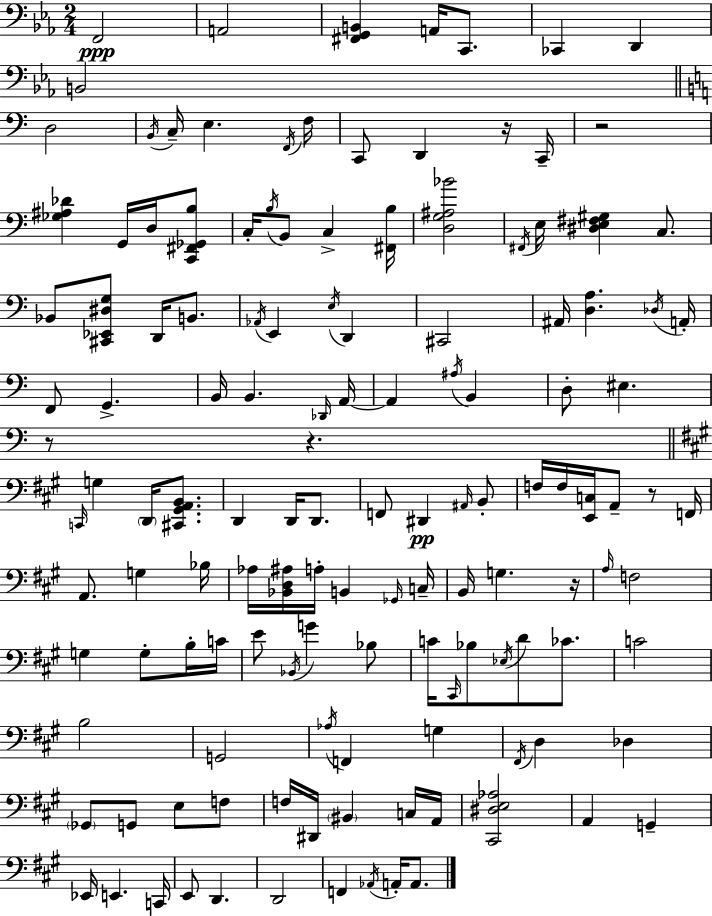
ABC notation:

X:1
T:
M:2/4
L:1/8
K:Cm clef=bass
!ppp!F,,4 | =A,,4 | [^F,,G,,=B,,]2 =A,,/2 C,,3/2 | _C,,2 D,,2 |
=B,,4 ||
K:C clef=bass
D,4 | {/B,,/2} !tenuto!C,/2 E,3 {/F,,/2} F,/2 | C,, D,,2 z/2 !tenuto!C,,/2 | z4 |
[_G,^A,_D]2 =G,,/2 =D,/2 [C,,^F,,_G,,B,] | .C,/2 {/B,/2} B,, !accent!C,2 [^F,,B,]/2 | [D,G,^A,_B]4 | {/^F,,/2} E,/2 [^D,E,^F,^G,]2 C,3/2 |
_B,, [^C,,_E,,^D,G,] =D,,/2 =B,,3/2 | {/_A,,/2} E,,2 {/E,/2} D,,2 | ^C,,4 | ^A,,/2 [D,=A,]3 {/_D,/2} .=A,,/2 |
F,, !accent!G,,3 | B,,/2 B,,3 {_D,,/2} A,,/2- | A,,2 {/^A,/2} B,,2 | .D, ^E,3 |
z z3 ||
K:A clef=bass
{=C,,/2} =G,2 D,,/2 [^C,,^G,,A,,B,,]3/2 | D,,2 D,,/2 D,,3/2 | =F,, !pp!^D,,2 {^A,,/2} .B,, | =F,/2 =F,/2 [E,,=C,]/2 !tenuto!A,, z =F,,/2 |
A,,3/2 =G,2 _B,/2 | _A,/2 [_B,,D,^A,]/2 .=A,/2 =B,,2 {_G,,/2} !tenuto!=C,/2 | B,,/2 =G,3 z/2 | {A,/2} =F,4 |
=G,2 .=G, .B,/2 =C/2 | E {/_B,,/2} =G2 _B, | =C/2 {^C,,/2} _B, {/_E,/2} D _C3/2 | =C4 |
B,4 | =G,,4 | {/_A,/2} =F,,2 =G,2 | {/F,,/2} D,2 _D,2 |
_G,, =G,, E, =F, | =F,/2 ^D,,/2 ^B,,2 =C,/2 A,,/2 | [C,,^D,E,_A,]4 | A,,2 !tenuto!=G,,2 |
_E,,/2 =E,,3 =C,,/2 | E,, D,,3 | D,,4 | =F,,2 {/_A,,/2} .=A,,/2 =A,,3/2 |]